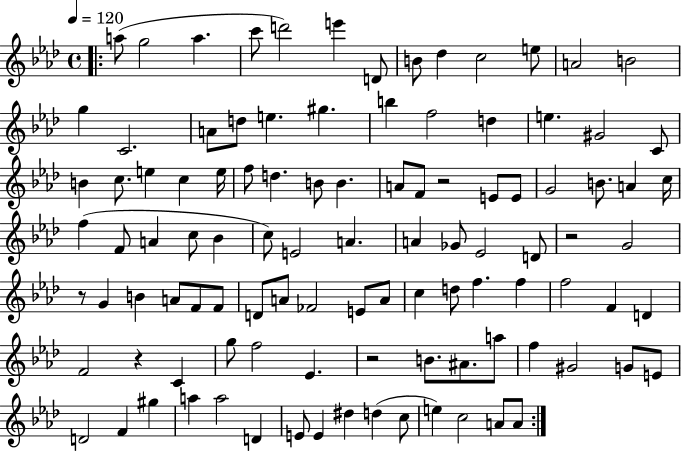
{
  \clef treble
  \time 4/4
  \defaultTimeSignature
  \key aes \major
  \tempo 4 = 120
  \repeat volta 2 { \bar ".|:" a''8( g''2 a''4. | c'''8 d'''2) e'''4 d'8 | b'8 des''4 c''2 e''8 | a'2 b'2 | \break g''4 c'2. | a'8 d''8 e''4. gis''4. | b''4 f''2 d''4 | e''4. gis'2 c'8 | \break b'4 c''8. e''4 c''4 e''16 | f''8 d''4. b'8 b'4. | a'8 f'8 r2 e'8 e'8 | g'2 b'8. a'4 c''16 | \break f''4( f'8 a'4 c''8 bes'4 | c''8) e'2 a'4. | a'4 ges'8 ees'2 d'8 | r2 g'2 | \break r8 g'4 b'4 a'8 f'8 f'8 | d'8 a'8 fes'2 e'8 a'8 | c''4 d''8 f''4. f''4 | f''2 f'4 d'4 | \break f'2 r4 c'4 | g''8 f''2 ees'4. | r2 b'8. ais'8. a''8 | f''4 gis'2 g'8 e'8 | \break d'2 f'4 gis''4 | a''4 a''2 d'4 | e'8 e'4 dis''4 d''4( c''8 | e''4) c''2 a'8 a'8 | \break }
}